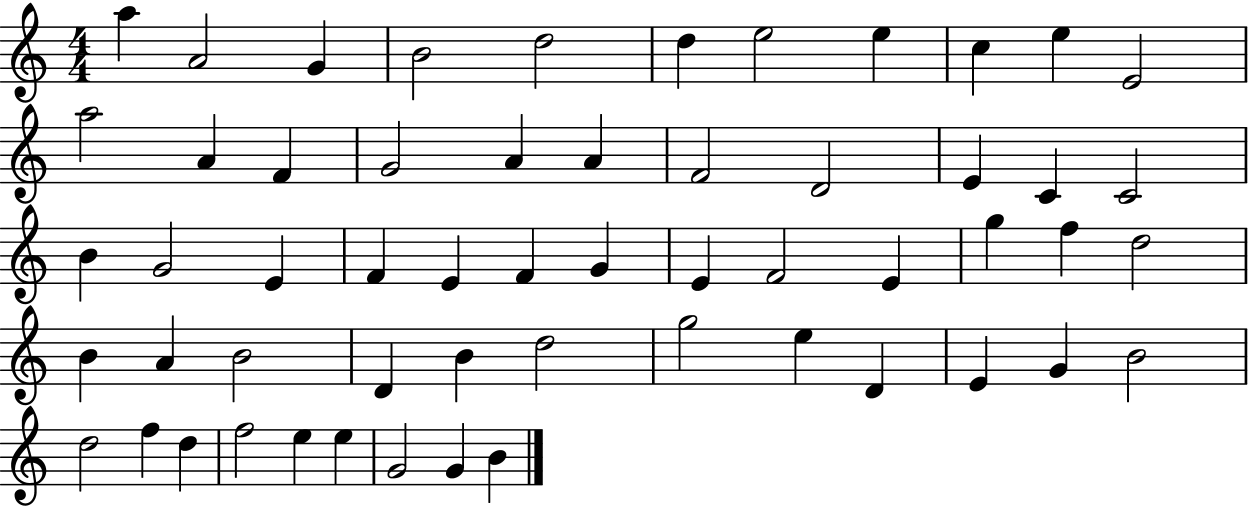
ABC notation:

X:1
T:
M:4/4
L:1/8
K:C
a2 A4 G2 | B4 d4 | d2 e4 e2 | c2 e2 E4 |
a4 A2 F2 | G4 A2 A2 | F4 D4 | E2 C2 C4 |
B2 G4 E2 | F2 E2 F2 G2 | E2 F4 E2 | g2 f2 d4 |
B2 A2 B4 | D2 B2 d4 | g4 e2 D2 | E2 G2 B4 |
d4 f2 d2 | f4 e2 e2 | G4 G2 B2 |]